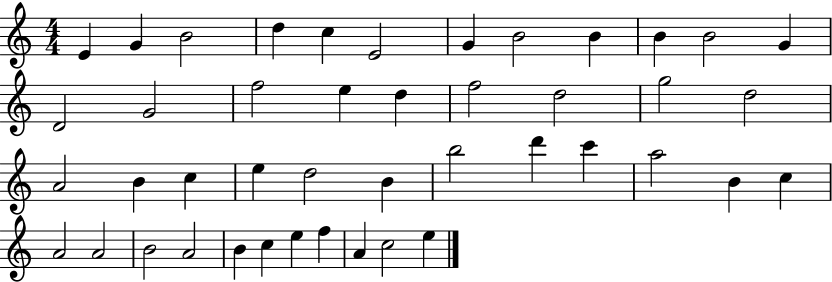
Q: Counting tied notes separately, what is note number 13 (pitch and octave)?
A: D4